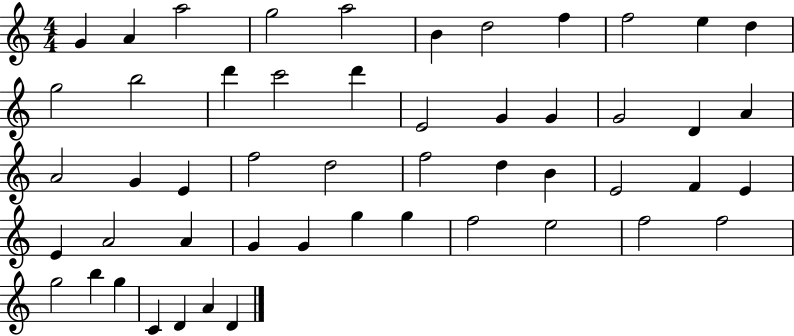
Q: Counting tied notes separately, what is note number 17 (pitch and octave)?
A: E4